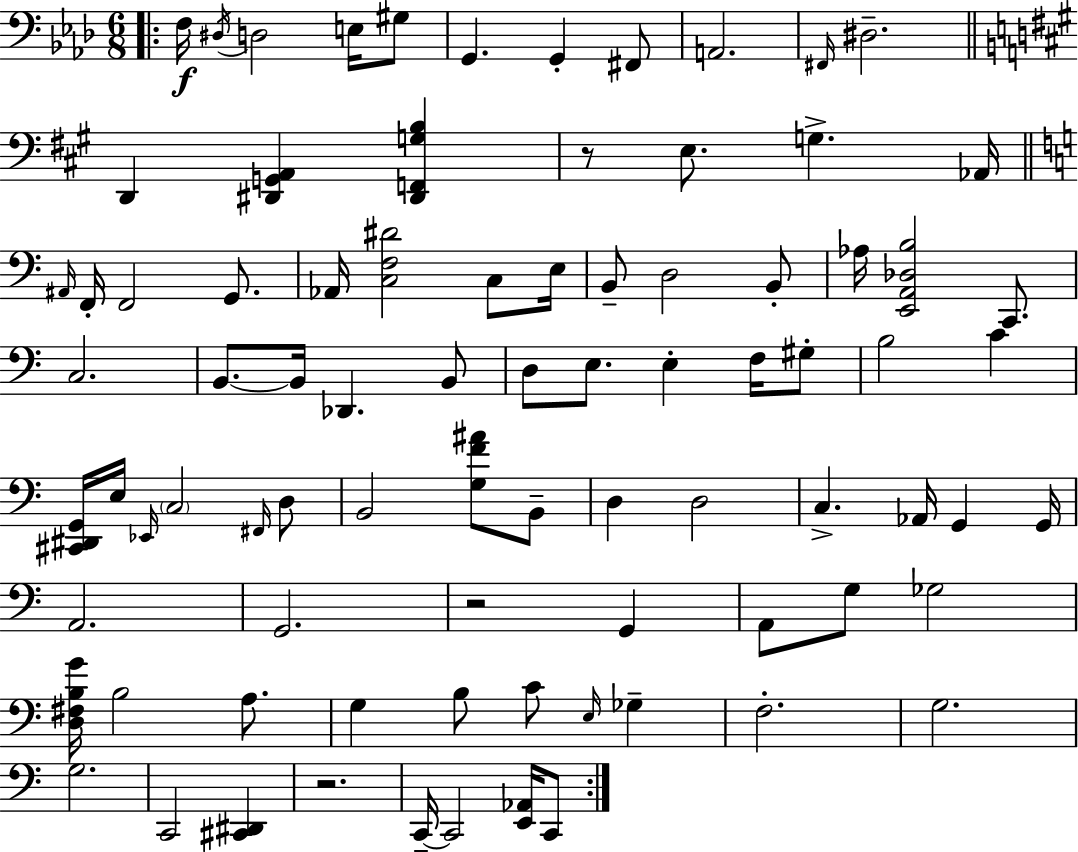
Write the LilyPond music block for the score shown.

{
  \clef bass
  \numericTimeSignature
  \time 6/8
  \key f \minor
  \repeat volta 2 { \bar ".|:" f16\f \acciaccatura { dis16 } d2 e16 gis8 | g,4. g,4-. fis,8 | a,2. | \grace { fis,16 } dis2.-- | \break \bar "||" \break \key a \major d,4 <dis, g, a,>4 <dis, f, g b>4 | r8 e8. g4.-> aes,16 | \bar "||" \break \key c \major \grace { ais,16 } f,16-. f,2 g,8. | aes,16 <c f dis'>2 c8 e16 | b,8-- d2 b,8-. | aes16 <e, a, des b>2 c,8. | \break c2. | b,8.~ b,16 des,4. b,8 | d8 e8. e4-. f16 gis8-. | b2 c'4 | \break <cis, dis, g,>16 e16 \grace { ees,16 } \parenthesize c2 \grace { fis,16 } d8 | b,2 <g f' ais'>8 b,8-- | d4 d2 | c4.-> aes,16 g,4 g,16 | \break a,2. | g,2. | r2 g,4 | a,8 g8 ges2 | \break <d fis b g'>16 b2 a8. | g4 b8 c'8 \grace { e16 } ges4-- | f2.-. | g2. | \break g2. | c,2 <cis, dis,>4 | r2. | c,16--~ c,2 <e, aes,>16 c,8 | \break }
}